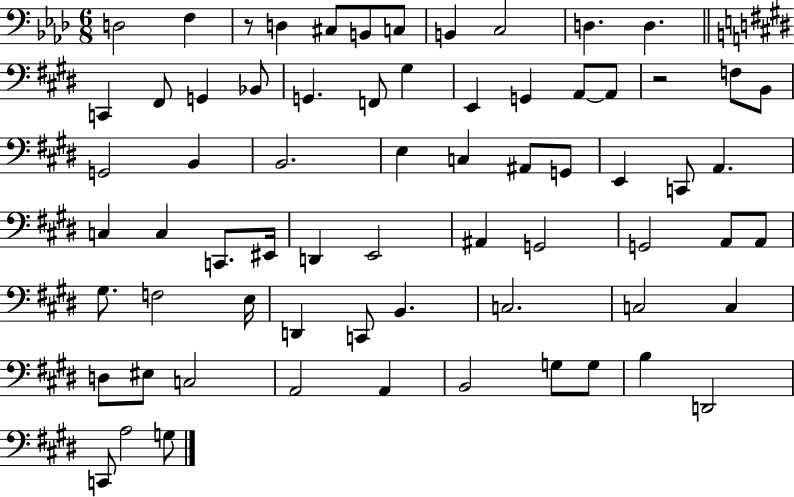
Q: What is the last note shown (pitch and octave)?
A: G3